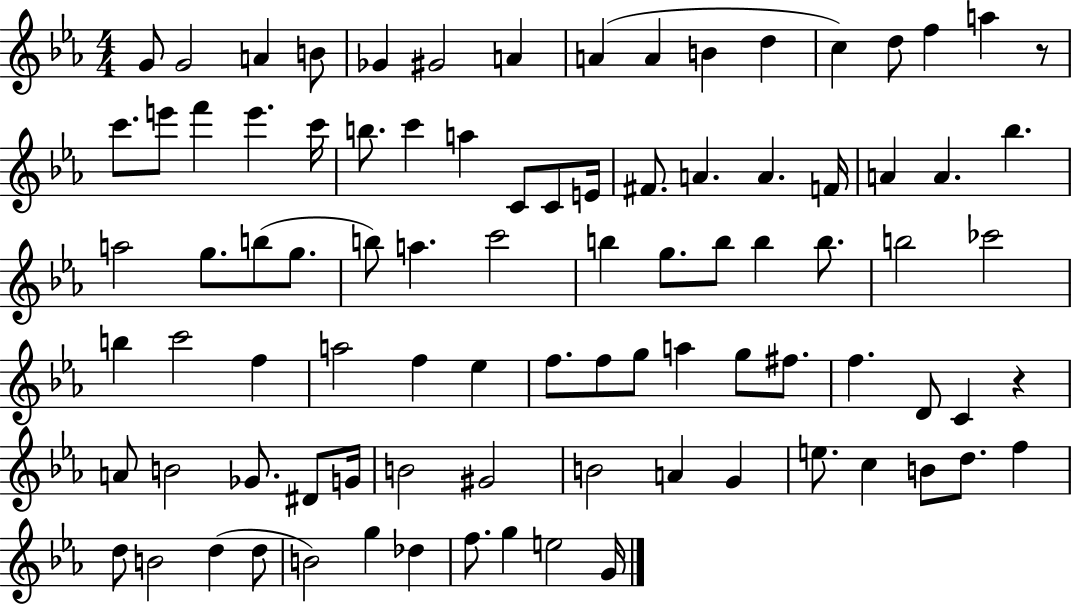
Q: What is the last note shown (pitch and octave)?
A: G4